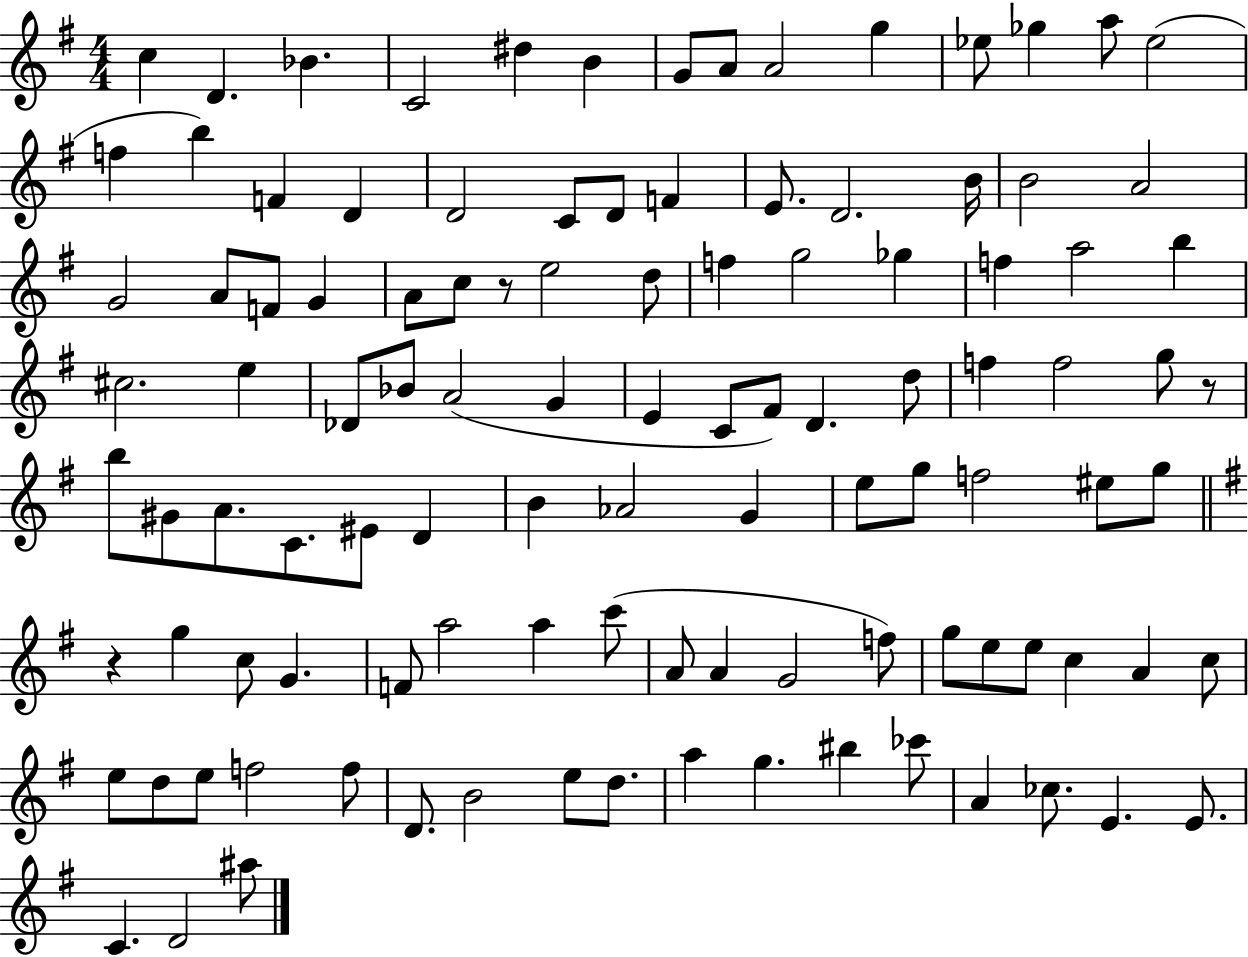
C5/q D4/q. Bb4/q. C4/h D#5/q B4/q G4/e A4/e A4/h G5/q Eb5/e Gb5/q A5/e Eb5/h F5/q B5/q F4/q D4/q D4/h C4/e D4/e F4/q E4/e. D4/h. B4/s B4/h A4/h G4/h A4/e F4/e G4/q A4/e C5/e R/e E5/h D5/e F5/q G5/h Gb5/q F5/q A5/h B5/q C#5/h. E5/q Db4/e Bb4/e A4/h G4/q E4/q C4/e F#4/e D4/q. D5/e F5/q F5/h G5/e R/e B5/e G#4/e A4/e. C4/e. E#4/e D4/q B4/q Ab4/h G4/q E5/e G5/e F5/h E#5/e G5/e R/q G5/q C5/e G4/q. F4/e A5/h A5/q C6/e A4/e A4/q G4/h F5/e G5/e E5/e E5/e C5/q A4/q C5/e E5/e D5/e E5/e F5/h F5/e D4/e. B4/h E5/e D5/e. A5/q G5/q. B#5/q Cb6/e A4/q Cb5/e. E4/q. E4/e. C4/q. D4/h A#5/e